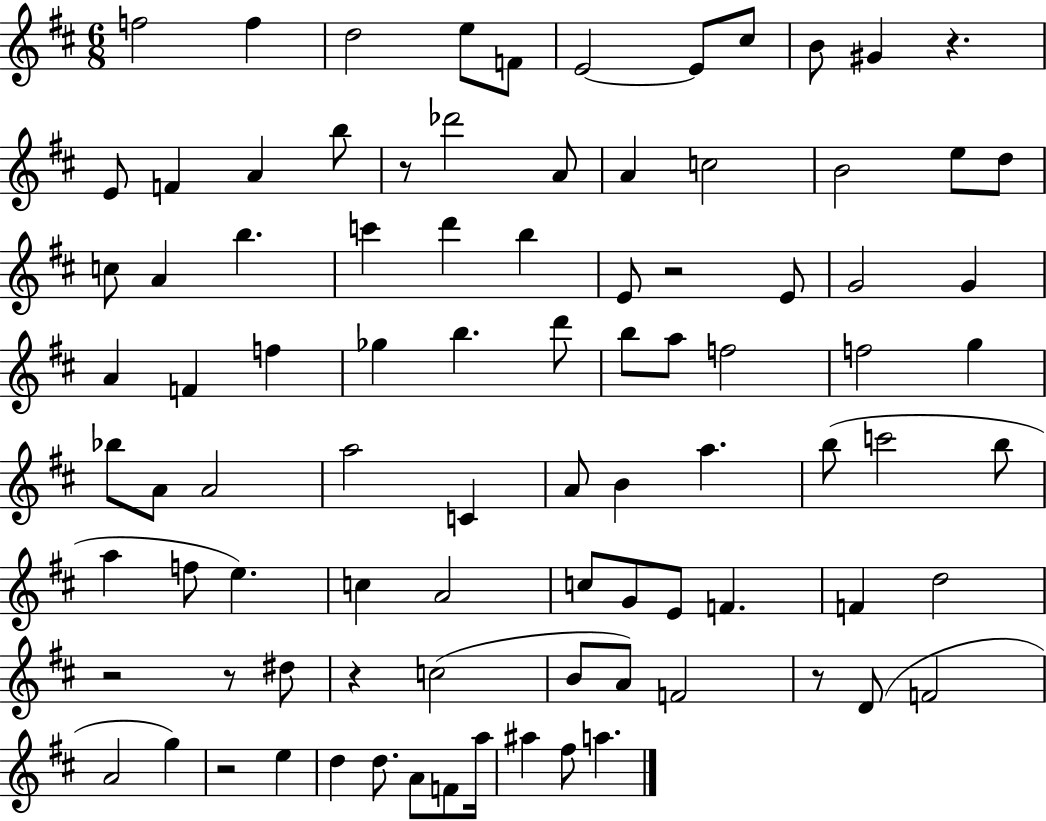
{
  \clef treble
  \numericTimeSignature
  \time 6/8
  \key d \major
  f''2 f''4 | d''2 e''8 f'8 | e'2~ e'8 cis''8 | b'8 gis'4 r4. | \break e'8 f'4 a'4 b''8 | r8 des'''2 a'8 | a'4 c''2 | b'2 e''8 d''8 | \break c''8 a'4 b''4. | c'''4 d'''4 b''4 | e'8 r2 e'8 | g'2 g'4 | \break a'4 f'4 f''4 | ges''4 b''4. d'''8 | b''8 a''8 f''2 | f''2 g''4 | \break bes''8 a'8 a'2 | a''2 c'4 | a'8 b'4 a''4. | b''8( c'''2 b''8 | \break a''4 f''8 e''4.) | c''4 a'2 | c''8 g'8 e'8 f'4. | f'4 d''2 | \break r2 r8 dis''8 | r4 c''2( | b'8 a'8) f'2 | r8 d'8( f'2 | \break a'2 g''4) | r2 e''4 | d''4 d''8. a'8 f'8 a''16 | ais''4 fis''8 a''4. | \break \bar "|."
}